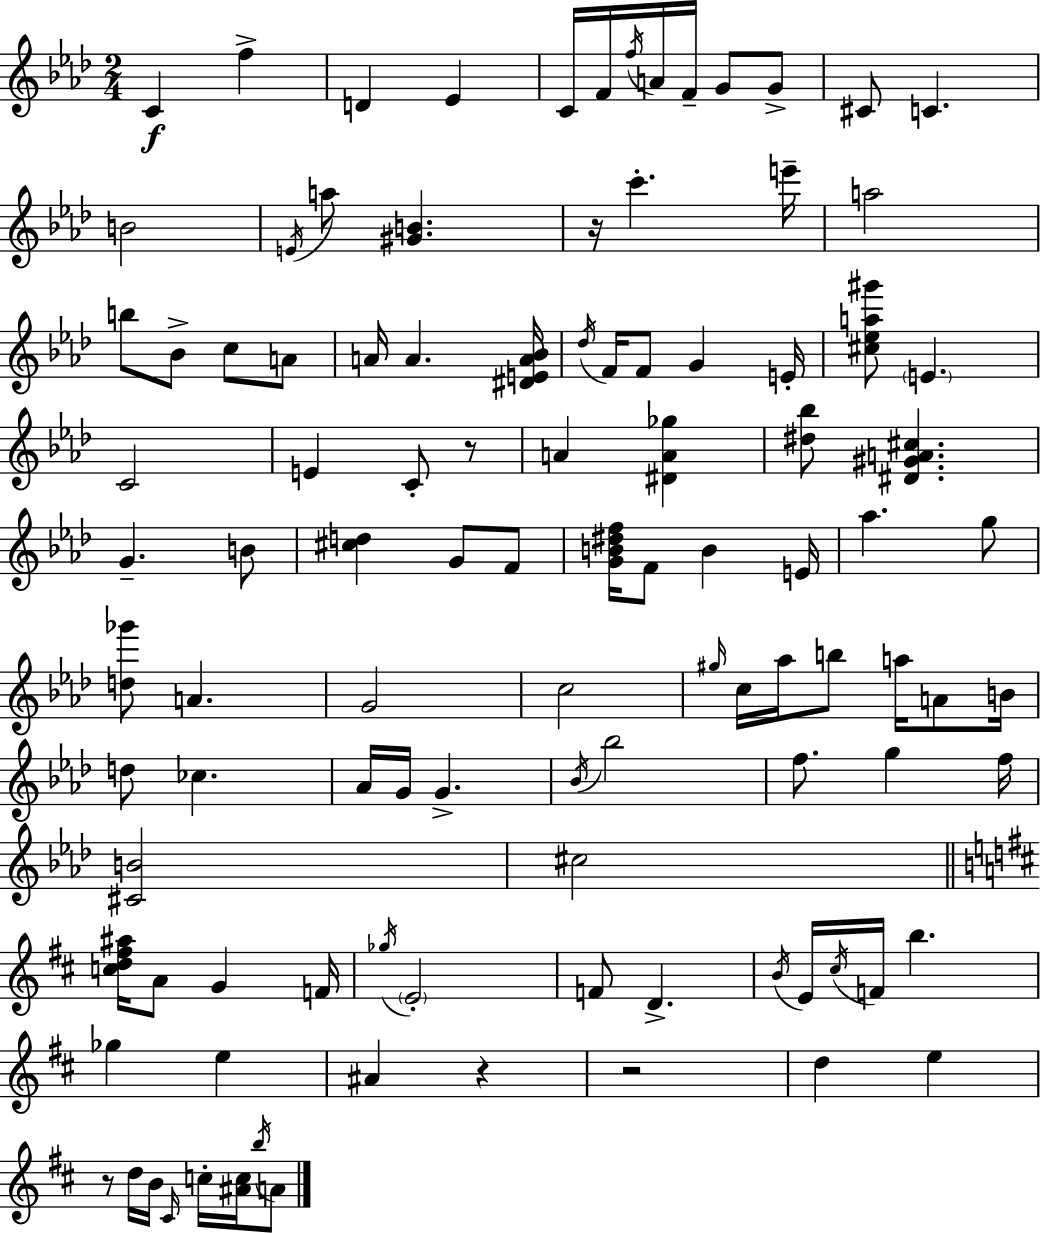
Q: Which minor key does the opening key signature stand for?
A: F minor